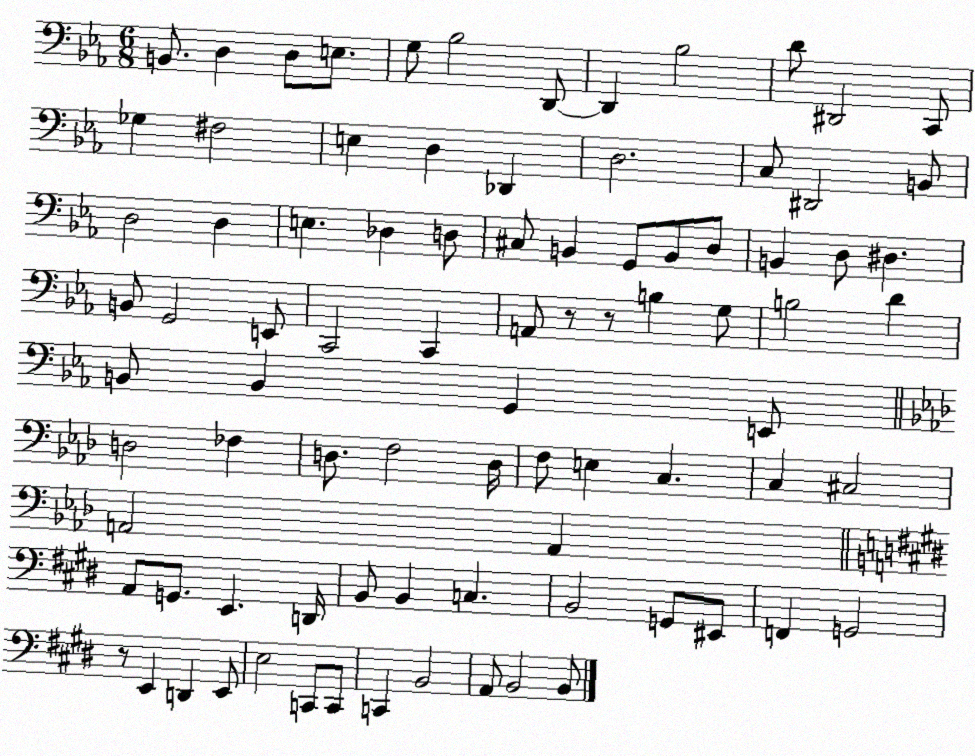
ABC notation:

X:1
T:
M:6/8
L:1/8
K:Eb clef=bass
=B,,3/2 D,2 D, =E,3/2 | G, B,4 D,,- | D,,2 B,4 | D ^D,,4 C,, |
_G,2 ^F,4 | =E,2 D,2 _D,,2 | D,6 | C, ^D,,4 =B,, |
D,4 D,2 | =E,3 _D,2 =D, | ^C, =B,,2 G,, =B,, D, | =B,,2 D, ^D,3 |
=B,, G,,4 =E,, | C,,4 C,,2 | =A,, z z =B,2 G, | =B,4 D2 |
=B,, =B,,2 G,,2 =E,, ||
K:Ab clef=bass
=D,4 _F,2 | =D,3/2 F,4 =D,/2 | F, =E,2 C,3 | C,2 ^C,4 |
=A,,4 =A,,2 ||
K:E clef=bass
A,, =G,,3/2 E,,3 =D,,/2 | B,, B,,2 =C,3 | B,,4 =G,, ^E,, | =F,,2 =G,,4 |
z E,,2 =D,,2 E,, | E,4 =C,, =C,, | =C,,2 B,,4 | A,, B,,4 B,, |]